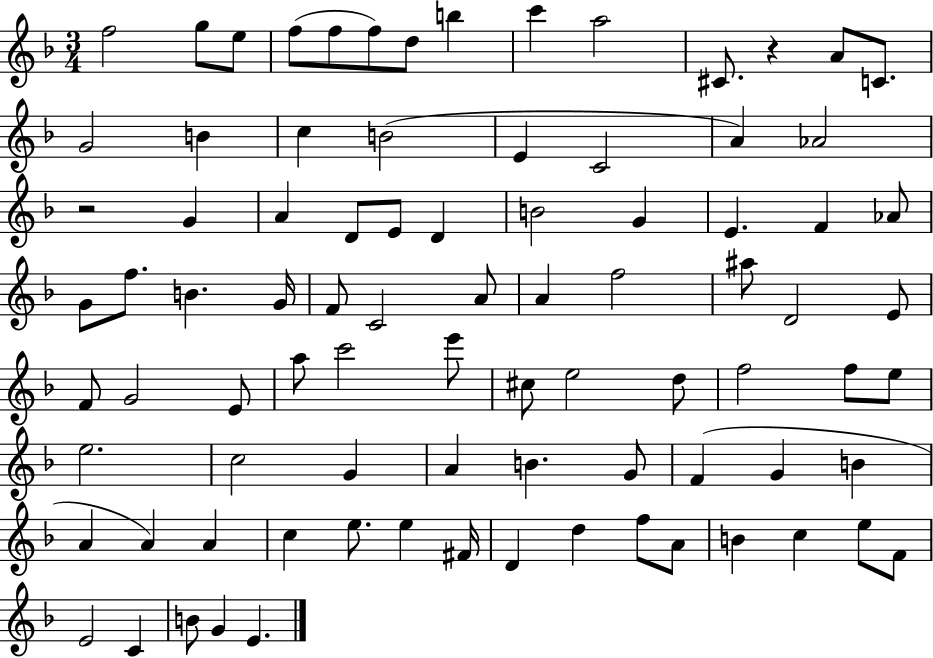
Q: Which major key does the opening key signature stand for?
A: F major